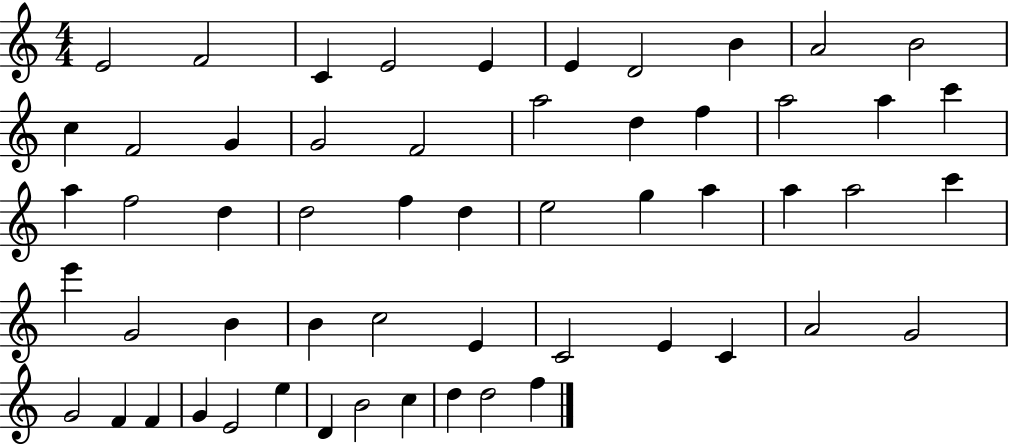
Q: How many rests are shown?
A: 0